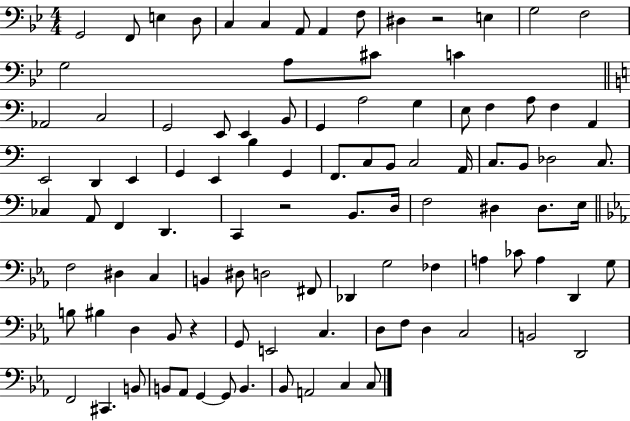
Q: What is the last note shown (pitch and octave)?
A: C3